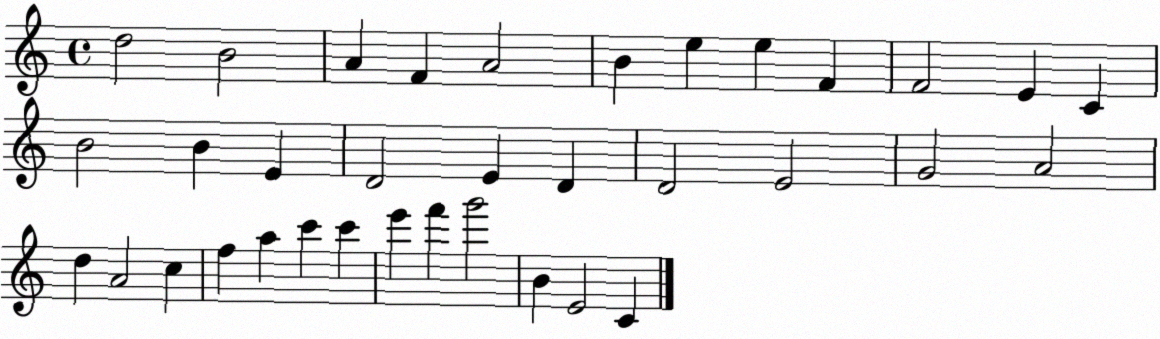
X:1
T:
M:C
L:1/8
K:C
d4 B4 | A2 F2 A4 | B2 e2 e2 F2 | F4 E2 C2 |
B4 B2 E2 | D4 E2 D2 | D4 E4 | G4 A4 |
d2 A4 c2 | f2 a2 c'2 c'2 | e'2 f'2 g'4 | B2 E4 C2 |]